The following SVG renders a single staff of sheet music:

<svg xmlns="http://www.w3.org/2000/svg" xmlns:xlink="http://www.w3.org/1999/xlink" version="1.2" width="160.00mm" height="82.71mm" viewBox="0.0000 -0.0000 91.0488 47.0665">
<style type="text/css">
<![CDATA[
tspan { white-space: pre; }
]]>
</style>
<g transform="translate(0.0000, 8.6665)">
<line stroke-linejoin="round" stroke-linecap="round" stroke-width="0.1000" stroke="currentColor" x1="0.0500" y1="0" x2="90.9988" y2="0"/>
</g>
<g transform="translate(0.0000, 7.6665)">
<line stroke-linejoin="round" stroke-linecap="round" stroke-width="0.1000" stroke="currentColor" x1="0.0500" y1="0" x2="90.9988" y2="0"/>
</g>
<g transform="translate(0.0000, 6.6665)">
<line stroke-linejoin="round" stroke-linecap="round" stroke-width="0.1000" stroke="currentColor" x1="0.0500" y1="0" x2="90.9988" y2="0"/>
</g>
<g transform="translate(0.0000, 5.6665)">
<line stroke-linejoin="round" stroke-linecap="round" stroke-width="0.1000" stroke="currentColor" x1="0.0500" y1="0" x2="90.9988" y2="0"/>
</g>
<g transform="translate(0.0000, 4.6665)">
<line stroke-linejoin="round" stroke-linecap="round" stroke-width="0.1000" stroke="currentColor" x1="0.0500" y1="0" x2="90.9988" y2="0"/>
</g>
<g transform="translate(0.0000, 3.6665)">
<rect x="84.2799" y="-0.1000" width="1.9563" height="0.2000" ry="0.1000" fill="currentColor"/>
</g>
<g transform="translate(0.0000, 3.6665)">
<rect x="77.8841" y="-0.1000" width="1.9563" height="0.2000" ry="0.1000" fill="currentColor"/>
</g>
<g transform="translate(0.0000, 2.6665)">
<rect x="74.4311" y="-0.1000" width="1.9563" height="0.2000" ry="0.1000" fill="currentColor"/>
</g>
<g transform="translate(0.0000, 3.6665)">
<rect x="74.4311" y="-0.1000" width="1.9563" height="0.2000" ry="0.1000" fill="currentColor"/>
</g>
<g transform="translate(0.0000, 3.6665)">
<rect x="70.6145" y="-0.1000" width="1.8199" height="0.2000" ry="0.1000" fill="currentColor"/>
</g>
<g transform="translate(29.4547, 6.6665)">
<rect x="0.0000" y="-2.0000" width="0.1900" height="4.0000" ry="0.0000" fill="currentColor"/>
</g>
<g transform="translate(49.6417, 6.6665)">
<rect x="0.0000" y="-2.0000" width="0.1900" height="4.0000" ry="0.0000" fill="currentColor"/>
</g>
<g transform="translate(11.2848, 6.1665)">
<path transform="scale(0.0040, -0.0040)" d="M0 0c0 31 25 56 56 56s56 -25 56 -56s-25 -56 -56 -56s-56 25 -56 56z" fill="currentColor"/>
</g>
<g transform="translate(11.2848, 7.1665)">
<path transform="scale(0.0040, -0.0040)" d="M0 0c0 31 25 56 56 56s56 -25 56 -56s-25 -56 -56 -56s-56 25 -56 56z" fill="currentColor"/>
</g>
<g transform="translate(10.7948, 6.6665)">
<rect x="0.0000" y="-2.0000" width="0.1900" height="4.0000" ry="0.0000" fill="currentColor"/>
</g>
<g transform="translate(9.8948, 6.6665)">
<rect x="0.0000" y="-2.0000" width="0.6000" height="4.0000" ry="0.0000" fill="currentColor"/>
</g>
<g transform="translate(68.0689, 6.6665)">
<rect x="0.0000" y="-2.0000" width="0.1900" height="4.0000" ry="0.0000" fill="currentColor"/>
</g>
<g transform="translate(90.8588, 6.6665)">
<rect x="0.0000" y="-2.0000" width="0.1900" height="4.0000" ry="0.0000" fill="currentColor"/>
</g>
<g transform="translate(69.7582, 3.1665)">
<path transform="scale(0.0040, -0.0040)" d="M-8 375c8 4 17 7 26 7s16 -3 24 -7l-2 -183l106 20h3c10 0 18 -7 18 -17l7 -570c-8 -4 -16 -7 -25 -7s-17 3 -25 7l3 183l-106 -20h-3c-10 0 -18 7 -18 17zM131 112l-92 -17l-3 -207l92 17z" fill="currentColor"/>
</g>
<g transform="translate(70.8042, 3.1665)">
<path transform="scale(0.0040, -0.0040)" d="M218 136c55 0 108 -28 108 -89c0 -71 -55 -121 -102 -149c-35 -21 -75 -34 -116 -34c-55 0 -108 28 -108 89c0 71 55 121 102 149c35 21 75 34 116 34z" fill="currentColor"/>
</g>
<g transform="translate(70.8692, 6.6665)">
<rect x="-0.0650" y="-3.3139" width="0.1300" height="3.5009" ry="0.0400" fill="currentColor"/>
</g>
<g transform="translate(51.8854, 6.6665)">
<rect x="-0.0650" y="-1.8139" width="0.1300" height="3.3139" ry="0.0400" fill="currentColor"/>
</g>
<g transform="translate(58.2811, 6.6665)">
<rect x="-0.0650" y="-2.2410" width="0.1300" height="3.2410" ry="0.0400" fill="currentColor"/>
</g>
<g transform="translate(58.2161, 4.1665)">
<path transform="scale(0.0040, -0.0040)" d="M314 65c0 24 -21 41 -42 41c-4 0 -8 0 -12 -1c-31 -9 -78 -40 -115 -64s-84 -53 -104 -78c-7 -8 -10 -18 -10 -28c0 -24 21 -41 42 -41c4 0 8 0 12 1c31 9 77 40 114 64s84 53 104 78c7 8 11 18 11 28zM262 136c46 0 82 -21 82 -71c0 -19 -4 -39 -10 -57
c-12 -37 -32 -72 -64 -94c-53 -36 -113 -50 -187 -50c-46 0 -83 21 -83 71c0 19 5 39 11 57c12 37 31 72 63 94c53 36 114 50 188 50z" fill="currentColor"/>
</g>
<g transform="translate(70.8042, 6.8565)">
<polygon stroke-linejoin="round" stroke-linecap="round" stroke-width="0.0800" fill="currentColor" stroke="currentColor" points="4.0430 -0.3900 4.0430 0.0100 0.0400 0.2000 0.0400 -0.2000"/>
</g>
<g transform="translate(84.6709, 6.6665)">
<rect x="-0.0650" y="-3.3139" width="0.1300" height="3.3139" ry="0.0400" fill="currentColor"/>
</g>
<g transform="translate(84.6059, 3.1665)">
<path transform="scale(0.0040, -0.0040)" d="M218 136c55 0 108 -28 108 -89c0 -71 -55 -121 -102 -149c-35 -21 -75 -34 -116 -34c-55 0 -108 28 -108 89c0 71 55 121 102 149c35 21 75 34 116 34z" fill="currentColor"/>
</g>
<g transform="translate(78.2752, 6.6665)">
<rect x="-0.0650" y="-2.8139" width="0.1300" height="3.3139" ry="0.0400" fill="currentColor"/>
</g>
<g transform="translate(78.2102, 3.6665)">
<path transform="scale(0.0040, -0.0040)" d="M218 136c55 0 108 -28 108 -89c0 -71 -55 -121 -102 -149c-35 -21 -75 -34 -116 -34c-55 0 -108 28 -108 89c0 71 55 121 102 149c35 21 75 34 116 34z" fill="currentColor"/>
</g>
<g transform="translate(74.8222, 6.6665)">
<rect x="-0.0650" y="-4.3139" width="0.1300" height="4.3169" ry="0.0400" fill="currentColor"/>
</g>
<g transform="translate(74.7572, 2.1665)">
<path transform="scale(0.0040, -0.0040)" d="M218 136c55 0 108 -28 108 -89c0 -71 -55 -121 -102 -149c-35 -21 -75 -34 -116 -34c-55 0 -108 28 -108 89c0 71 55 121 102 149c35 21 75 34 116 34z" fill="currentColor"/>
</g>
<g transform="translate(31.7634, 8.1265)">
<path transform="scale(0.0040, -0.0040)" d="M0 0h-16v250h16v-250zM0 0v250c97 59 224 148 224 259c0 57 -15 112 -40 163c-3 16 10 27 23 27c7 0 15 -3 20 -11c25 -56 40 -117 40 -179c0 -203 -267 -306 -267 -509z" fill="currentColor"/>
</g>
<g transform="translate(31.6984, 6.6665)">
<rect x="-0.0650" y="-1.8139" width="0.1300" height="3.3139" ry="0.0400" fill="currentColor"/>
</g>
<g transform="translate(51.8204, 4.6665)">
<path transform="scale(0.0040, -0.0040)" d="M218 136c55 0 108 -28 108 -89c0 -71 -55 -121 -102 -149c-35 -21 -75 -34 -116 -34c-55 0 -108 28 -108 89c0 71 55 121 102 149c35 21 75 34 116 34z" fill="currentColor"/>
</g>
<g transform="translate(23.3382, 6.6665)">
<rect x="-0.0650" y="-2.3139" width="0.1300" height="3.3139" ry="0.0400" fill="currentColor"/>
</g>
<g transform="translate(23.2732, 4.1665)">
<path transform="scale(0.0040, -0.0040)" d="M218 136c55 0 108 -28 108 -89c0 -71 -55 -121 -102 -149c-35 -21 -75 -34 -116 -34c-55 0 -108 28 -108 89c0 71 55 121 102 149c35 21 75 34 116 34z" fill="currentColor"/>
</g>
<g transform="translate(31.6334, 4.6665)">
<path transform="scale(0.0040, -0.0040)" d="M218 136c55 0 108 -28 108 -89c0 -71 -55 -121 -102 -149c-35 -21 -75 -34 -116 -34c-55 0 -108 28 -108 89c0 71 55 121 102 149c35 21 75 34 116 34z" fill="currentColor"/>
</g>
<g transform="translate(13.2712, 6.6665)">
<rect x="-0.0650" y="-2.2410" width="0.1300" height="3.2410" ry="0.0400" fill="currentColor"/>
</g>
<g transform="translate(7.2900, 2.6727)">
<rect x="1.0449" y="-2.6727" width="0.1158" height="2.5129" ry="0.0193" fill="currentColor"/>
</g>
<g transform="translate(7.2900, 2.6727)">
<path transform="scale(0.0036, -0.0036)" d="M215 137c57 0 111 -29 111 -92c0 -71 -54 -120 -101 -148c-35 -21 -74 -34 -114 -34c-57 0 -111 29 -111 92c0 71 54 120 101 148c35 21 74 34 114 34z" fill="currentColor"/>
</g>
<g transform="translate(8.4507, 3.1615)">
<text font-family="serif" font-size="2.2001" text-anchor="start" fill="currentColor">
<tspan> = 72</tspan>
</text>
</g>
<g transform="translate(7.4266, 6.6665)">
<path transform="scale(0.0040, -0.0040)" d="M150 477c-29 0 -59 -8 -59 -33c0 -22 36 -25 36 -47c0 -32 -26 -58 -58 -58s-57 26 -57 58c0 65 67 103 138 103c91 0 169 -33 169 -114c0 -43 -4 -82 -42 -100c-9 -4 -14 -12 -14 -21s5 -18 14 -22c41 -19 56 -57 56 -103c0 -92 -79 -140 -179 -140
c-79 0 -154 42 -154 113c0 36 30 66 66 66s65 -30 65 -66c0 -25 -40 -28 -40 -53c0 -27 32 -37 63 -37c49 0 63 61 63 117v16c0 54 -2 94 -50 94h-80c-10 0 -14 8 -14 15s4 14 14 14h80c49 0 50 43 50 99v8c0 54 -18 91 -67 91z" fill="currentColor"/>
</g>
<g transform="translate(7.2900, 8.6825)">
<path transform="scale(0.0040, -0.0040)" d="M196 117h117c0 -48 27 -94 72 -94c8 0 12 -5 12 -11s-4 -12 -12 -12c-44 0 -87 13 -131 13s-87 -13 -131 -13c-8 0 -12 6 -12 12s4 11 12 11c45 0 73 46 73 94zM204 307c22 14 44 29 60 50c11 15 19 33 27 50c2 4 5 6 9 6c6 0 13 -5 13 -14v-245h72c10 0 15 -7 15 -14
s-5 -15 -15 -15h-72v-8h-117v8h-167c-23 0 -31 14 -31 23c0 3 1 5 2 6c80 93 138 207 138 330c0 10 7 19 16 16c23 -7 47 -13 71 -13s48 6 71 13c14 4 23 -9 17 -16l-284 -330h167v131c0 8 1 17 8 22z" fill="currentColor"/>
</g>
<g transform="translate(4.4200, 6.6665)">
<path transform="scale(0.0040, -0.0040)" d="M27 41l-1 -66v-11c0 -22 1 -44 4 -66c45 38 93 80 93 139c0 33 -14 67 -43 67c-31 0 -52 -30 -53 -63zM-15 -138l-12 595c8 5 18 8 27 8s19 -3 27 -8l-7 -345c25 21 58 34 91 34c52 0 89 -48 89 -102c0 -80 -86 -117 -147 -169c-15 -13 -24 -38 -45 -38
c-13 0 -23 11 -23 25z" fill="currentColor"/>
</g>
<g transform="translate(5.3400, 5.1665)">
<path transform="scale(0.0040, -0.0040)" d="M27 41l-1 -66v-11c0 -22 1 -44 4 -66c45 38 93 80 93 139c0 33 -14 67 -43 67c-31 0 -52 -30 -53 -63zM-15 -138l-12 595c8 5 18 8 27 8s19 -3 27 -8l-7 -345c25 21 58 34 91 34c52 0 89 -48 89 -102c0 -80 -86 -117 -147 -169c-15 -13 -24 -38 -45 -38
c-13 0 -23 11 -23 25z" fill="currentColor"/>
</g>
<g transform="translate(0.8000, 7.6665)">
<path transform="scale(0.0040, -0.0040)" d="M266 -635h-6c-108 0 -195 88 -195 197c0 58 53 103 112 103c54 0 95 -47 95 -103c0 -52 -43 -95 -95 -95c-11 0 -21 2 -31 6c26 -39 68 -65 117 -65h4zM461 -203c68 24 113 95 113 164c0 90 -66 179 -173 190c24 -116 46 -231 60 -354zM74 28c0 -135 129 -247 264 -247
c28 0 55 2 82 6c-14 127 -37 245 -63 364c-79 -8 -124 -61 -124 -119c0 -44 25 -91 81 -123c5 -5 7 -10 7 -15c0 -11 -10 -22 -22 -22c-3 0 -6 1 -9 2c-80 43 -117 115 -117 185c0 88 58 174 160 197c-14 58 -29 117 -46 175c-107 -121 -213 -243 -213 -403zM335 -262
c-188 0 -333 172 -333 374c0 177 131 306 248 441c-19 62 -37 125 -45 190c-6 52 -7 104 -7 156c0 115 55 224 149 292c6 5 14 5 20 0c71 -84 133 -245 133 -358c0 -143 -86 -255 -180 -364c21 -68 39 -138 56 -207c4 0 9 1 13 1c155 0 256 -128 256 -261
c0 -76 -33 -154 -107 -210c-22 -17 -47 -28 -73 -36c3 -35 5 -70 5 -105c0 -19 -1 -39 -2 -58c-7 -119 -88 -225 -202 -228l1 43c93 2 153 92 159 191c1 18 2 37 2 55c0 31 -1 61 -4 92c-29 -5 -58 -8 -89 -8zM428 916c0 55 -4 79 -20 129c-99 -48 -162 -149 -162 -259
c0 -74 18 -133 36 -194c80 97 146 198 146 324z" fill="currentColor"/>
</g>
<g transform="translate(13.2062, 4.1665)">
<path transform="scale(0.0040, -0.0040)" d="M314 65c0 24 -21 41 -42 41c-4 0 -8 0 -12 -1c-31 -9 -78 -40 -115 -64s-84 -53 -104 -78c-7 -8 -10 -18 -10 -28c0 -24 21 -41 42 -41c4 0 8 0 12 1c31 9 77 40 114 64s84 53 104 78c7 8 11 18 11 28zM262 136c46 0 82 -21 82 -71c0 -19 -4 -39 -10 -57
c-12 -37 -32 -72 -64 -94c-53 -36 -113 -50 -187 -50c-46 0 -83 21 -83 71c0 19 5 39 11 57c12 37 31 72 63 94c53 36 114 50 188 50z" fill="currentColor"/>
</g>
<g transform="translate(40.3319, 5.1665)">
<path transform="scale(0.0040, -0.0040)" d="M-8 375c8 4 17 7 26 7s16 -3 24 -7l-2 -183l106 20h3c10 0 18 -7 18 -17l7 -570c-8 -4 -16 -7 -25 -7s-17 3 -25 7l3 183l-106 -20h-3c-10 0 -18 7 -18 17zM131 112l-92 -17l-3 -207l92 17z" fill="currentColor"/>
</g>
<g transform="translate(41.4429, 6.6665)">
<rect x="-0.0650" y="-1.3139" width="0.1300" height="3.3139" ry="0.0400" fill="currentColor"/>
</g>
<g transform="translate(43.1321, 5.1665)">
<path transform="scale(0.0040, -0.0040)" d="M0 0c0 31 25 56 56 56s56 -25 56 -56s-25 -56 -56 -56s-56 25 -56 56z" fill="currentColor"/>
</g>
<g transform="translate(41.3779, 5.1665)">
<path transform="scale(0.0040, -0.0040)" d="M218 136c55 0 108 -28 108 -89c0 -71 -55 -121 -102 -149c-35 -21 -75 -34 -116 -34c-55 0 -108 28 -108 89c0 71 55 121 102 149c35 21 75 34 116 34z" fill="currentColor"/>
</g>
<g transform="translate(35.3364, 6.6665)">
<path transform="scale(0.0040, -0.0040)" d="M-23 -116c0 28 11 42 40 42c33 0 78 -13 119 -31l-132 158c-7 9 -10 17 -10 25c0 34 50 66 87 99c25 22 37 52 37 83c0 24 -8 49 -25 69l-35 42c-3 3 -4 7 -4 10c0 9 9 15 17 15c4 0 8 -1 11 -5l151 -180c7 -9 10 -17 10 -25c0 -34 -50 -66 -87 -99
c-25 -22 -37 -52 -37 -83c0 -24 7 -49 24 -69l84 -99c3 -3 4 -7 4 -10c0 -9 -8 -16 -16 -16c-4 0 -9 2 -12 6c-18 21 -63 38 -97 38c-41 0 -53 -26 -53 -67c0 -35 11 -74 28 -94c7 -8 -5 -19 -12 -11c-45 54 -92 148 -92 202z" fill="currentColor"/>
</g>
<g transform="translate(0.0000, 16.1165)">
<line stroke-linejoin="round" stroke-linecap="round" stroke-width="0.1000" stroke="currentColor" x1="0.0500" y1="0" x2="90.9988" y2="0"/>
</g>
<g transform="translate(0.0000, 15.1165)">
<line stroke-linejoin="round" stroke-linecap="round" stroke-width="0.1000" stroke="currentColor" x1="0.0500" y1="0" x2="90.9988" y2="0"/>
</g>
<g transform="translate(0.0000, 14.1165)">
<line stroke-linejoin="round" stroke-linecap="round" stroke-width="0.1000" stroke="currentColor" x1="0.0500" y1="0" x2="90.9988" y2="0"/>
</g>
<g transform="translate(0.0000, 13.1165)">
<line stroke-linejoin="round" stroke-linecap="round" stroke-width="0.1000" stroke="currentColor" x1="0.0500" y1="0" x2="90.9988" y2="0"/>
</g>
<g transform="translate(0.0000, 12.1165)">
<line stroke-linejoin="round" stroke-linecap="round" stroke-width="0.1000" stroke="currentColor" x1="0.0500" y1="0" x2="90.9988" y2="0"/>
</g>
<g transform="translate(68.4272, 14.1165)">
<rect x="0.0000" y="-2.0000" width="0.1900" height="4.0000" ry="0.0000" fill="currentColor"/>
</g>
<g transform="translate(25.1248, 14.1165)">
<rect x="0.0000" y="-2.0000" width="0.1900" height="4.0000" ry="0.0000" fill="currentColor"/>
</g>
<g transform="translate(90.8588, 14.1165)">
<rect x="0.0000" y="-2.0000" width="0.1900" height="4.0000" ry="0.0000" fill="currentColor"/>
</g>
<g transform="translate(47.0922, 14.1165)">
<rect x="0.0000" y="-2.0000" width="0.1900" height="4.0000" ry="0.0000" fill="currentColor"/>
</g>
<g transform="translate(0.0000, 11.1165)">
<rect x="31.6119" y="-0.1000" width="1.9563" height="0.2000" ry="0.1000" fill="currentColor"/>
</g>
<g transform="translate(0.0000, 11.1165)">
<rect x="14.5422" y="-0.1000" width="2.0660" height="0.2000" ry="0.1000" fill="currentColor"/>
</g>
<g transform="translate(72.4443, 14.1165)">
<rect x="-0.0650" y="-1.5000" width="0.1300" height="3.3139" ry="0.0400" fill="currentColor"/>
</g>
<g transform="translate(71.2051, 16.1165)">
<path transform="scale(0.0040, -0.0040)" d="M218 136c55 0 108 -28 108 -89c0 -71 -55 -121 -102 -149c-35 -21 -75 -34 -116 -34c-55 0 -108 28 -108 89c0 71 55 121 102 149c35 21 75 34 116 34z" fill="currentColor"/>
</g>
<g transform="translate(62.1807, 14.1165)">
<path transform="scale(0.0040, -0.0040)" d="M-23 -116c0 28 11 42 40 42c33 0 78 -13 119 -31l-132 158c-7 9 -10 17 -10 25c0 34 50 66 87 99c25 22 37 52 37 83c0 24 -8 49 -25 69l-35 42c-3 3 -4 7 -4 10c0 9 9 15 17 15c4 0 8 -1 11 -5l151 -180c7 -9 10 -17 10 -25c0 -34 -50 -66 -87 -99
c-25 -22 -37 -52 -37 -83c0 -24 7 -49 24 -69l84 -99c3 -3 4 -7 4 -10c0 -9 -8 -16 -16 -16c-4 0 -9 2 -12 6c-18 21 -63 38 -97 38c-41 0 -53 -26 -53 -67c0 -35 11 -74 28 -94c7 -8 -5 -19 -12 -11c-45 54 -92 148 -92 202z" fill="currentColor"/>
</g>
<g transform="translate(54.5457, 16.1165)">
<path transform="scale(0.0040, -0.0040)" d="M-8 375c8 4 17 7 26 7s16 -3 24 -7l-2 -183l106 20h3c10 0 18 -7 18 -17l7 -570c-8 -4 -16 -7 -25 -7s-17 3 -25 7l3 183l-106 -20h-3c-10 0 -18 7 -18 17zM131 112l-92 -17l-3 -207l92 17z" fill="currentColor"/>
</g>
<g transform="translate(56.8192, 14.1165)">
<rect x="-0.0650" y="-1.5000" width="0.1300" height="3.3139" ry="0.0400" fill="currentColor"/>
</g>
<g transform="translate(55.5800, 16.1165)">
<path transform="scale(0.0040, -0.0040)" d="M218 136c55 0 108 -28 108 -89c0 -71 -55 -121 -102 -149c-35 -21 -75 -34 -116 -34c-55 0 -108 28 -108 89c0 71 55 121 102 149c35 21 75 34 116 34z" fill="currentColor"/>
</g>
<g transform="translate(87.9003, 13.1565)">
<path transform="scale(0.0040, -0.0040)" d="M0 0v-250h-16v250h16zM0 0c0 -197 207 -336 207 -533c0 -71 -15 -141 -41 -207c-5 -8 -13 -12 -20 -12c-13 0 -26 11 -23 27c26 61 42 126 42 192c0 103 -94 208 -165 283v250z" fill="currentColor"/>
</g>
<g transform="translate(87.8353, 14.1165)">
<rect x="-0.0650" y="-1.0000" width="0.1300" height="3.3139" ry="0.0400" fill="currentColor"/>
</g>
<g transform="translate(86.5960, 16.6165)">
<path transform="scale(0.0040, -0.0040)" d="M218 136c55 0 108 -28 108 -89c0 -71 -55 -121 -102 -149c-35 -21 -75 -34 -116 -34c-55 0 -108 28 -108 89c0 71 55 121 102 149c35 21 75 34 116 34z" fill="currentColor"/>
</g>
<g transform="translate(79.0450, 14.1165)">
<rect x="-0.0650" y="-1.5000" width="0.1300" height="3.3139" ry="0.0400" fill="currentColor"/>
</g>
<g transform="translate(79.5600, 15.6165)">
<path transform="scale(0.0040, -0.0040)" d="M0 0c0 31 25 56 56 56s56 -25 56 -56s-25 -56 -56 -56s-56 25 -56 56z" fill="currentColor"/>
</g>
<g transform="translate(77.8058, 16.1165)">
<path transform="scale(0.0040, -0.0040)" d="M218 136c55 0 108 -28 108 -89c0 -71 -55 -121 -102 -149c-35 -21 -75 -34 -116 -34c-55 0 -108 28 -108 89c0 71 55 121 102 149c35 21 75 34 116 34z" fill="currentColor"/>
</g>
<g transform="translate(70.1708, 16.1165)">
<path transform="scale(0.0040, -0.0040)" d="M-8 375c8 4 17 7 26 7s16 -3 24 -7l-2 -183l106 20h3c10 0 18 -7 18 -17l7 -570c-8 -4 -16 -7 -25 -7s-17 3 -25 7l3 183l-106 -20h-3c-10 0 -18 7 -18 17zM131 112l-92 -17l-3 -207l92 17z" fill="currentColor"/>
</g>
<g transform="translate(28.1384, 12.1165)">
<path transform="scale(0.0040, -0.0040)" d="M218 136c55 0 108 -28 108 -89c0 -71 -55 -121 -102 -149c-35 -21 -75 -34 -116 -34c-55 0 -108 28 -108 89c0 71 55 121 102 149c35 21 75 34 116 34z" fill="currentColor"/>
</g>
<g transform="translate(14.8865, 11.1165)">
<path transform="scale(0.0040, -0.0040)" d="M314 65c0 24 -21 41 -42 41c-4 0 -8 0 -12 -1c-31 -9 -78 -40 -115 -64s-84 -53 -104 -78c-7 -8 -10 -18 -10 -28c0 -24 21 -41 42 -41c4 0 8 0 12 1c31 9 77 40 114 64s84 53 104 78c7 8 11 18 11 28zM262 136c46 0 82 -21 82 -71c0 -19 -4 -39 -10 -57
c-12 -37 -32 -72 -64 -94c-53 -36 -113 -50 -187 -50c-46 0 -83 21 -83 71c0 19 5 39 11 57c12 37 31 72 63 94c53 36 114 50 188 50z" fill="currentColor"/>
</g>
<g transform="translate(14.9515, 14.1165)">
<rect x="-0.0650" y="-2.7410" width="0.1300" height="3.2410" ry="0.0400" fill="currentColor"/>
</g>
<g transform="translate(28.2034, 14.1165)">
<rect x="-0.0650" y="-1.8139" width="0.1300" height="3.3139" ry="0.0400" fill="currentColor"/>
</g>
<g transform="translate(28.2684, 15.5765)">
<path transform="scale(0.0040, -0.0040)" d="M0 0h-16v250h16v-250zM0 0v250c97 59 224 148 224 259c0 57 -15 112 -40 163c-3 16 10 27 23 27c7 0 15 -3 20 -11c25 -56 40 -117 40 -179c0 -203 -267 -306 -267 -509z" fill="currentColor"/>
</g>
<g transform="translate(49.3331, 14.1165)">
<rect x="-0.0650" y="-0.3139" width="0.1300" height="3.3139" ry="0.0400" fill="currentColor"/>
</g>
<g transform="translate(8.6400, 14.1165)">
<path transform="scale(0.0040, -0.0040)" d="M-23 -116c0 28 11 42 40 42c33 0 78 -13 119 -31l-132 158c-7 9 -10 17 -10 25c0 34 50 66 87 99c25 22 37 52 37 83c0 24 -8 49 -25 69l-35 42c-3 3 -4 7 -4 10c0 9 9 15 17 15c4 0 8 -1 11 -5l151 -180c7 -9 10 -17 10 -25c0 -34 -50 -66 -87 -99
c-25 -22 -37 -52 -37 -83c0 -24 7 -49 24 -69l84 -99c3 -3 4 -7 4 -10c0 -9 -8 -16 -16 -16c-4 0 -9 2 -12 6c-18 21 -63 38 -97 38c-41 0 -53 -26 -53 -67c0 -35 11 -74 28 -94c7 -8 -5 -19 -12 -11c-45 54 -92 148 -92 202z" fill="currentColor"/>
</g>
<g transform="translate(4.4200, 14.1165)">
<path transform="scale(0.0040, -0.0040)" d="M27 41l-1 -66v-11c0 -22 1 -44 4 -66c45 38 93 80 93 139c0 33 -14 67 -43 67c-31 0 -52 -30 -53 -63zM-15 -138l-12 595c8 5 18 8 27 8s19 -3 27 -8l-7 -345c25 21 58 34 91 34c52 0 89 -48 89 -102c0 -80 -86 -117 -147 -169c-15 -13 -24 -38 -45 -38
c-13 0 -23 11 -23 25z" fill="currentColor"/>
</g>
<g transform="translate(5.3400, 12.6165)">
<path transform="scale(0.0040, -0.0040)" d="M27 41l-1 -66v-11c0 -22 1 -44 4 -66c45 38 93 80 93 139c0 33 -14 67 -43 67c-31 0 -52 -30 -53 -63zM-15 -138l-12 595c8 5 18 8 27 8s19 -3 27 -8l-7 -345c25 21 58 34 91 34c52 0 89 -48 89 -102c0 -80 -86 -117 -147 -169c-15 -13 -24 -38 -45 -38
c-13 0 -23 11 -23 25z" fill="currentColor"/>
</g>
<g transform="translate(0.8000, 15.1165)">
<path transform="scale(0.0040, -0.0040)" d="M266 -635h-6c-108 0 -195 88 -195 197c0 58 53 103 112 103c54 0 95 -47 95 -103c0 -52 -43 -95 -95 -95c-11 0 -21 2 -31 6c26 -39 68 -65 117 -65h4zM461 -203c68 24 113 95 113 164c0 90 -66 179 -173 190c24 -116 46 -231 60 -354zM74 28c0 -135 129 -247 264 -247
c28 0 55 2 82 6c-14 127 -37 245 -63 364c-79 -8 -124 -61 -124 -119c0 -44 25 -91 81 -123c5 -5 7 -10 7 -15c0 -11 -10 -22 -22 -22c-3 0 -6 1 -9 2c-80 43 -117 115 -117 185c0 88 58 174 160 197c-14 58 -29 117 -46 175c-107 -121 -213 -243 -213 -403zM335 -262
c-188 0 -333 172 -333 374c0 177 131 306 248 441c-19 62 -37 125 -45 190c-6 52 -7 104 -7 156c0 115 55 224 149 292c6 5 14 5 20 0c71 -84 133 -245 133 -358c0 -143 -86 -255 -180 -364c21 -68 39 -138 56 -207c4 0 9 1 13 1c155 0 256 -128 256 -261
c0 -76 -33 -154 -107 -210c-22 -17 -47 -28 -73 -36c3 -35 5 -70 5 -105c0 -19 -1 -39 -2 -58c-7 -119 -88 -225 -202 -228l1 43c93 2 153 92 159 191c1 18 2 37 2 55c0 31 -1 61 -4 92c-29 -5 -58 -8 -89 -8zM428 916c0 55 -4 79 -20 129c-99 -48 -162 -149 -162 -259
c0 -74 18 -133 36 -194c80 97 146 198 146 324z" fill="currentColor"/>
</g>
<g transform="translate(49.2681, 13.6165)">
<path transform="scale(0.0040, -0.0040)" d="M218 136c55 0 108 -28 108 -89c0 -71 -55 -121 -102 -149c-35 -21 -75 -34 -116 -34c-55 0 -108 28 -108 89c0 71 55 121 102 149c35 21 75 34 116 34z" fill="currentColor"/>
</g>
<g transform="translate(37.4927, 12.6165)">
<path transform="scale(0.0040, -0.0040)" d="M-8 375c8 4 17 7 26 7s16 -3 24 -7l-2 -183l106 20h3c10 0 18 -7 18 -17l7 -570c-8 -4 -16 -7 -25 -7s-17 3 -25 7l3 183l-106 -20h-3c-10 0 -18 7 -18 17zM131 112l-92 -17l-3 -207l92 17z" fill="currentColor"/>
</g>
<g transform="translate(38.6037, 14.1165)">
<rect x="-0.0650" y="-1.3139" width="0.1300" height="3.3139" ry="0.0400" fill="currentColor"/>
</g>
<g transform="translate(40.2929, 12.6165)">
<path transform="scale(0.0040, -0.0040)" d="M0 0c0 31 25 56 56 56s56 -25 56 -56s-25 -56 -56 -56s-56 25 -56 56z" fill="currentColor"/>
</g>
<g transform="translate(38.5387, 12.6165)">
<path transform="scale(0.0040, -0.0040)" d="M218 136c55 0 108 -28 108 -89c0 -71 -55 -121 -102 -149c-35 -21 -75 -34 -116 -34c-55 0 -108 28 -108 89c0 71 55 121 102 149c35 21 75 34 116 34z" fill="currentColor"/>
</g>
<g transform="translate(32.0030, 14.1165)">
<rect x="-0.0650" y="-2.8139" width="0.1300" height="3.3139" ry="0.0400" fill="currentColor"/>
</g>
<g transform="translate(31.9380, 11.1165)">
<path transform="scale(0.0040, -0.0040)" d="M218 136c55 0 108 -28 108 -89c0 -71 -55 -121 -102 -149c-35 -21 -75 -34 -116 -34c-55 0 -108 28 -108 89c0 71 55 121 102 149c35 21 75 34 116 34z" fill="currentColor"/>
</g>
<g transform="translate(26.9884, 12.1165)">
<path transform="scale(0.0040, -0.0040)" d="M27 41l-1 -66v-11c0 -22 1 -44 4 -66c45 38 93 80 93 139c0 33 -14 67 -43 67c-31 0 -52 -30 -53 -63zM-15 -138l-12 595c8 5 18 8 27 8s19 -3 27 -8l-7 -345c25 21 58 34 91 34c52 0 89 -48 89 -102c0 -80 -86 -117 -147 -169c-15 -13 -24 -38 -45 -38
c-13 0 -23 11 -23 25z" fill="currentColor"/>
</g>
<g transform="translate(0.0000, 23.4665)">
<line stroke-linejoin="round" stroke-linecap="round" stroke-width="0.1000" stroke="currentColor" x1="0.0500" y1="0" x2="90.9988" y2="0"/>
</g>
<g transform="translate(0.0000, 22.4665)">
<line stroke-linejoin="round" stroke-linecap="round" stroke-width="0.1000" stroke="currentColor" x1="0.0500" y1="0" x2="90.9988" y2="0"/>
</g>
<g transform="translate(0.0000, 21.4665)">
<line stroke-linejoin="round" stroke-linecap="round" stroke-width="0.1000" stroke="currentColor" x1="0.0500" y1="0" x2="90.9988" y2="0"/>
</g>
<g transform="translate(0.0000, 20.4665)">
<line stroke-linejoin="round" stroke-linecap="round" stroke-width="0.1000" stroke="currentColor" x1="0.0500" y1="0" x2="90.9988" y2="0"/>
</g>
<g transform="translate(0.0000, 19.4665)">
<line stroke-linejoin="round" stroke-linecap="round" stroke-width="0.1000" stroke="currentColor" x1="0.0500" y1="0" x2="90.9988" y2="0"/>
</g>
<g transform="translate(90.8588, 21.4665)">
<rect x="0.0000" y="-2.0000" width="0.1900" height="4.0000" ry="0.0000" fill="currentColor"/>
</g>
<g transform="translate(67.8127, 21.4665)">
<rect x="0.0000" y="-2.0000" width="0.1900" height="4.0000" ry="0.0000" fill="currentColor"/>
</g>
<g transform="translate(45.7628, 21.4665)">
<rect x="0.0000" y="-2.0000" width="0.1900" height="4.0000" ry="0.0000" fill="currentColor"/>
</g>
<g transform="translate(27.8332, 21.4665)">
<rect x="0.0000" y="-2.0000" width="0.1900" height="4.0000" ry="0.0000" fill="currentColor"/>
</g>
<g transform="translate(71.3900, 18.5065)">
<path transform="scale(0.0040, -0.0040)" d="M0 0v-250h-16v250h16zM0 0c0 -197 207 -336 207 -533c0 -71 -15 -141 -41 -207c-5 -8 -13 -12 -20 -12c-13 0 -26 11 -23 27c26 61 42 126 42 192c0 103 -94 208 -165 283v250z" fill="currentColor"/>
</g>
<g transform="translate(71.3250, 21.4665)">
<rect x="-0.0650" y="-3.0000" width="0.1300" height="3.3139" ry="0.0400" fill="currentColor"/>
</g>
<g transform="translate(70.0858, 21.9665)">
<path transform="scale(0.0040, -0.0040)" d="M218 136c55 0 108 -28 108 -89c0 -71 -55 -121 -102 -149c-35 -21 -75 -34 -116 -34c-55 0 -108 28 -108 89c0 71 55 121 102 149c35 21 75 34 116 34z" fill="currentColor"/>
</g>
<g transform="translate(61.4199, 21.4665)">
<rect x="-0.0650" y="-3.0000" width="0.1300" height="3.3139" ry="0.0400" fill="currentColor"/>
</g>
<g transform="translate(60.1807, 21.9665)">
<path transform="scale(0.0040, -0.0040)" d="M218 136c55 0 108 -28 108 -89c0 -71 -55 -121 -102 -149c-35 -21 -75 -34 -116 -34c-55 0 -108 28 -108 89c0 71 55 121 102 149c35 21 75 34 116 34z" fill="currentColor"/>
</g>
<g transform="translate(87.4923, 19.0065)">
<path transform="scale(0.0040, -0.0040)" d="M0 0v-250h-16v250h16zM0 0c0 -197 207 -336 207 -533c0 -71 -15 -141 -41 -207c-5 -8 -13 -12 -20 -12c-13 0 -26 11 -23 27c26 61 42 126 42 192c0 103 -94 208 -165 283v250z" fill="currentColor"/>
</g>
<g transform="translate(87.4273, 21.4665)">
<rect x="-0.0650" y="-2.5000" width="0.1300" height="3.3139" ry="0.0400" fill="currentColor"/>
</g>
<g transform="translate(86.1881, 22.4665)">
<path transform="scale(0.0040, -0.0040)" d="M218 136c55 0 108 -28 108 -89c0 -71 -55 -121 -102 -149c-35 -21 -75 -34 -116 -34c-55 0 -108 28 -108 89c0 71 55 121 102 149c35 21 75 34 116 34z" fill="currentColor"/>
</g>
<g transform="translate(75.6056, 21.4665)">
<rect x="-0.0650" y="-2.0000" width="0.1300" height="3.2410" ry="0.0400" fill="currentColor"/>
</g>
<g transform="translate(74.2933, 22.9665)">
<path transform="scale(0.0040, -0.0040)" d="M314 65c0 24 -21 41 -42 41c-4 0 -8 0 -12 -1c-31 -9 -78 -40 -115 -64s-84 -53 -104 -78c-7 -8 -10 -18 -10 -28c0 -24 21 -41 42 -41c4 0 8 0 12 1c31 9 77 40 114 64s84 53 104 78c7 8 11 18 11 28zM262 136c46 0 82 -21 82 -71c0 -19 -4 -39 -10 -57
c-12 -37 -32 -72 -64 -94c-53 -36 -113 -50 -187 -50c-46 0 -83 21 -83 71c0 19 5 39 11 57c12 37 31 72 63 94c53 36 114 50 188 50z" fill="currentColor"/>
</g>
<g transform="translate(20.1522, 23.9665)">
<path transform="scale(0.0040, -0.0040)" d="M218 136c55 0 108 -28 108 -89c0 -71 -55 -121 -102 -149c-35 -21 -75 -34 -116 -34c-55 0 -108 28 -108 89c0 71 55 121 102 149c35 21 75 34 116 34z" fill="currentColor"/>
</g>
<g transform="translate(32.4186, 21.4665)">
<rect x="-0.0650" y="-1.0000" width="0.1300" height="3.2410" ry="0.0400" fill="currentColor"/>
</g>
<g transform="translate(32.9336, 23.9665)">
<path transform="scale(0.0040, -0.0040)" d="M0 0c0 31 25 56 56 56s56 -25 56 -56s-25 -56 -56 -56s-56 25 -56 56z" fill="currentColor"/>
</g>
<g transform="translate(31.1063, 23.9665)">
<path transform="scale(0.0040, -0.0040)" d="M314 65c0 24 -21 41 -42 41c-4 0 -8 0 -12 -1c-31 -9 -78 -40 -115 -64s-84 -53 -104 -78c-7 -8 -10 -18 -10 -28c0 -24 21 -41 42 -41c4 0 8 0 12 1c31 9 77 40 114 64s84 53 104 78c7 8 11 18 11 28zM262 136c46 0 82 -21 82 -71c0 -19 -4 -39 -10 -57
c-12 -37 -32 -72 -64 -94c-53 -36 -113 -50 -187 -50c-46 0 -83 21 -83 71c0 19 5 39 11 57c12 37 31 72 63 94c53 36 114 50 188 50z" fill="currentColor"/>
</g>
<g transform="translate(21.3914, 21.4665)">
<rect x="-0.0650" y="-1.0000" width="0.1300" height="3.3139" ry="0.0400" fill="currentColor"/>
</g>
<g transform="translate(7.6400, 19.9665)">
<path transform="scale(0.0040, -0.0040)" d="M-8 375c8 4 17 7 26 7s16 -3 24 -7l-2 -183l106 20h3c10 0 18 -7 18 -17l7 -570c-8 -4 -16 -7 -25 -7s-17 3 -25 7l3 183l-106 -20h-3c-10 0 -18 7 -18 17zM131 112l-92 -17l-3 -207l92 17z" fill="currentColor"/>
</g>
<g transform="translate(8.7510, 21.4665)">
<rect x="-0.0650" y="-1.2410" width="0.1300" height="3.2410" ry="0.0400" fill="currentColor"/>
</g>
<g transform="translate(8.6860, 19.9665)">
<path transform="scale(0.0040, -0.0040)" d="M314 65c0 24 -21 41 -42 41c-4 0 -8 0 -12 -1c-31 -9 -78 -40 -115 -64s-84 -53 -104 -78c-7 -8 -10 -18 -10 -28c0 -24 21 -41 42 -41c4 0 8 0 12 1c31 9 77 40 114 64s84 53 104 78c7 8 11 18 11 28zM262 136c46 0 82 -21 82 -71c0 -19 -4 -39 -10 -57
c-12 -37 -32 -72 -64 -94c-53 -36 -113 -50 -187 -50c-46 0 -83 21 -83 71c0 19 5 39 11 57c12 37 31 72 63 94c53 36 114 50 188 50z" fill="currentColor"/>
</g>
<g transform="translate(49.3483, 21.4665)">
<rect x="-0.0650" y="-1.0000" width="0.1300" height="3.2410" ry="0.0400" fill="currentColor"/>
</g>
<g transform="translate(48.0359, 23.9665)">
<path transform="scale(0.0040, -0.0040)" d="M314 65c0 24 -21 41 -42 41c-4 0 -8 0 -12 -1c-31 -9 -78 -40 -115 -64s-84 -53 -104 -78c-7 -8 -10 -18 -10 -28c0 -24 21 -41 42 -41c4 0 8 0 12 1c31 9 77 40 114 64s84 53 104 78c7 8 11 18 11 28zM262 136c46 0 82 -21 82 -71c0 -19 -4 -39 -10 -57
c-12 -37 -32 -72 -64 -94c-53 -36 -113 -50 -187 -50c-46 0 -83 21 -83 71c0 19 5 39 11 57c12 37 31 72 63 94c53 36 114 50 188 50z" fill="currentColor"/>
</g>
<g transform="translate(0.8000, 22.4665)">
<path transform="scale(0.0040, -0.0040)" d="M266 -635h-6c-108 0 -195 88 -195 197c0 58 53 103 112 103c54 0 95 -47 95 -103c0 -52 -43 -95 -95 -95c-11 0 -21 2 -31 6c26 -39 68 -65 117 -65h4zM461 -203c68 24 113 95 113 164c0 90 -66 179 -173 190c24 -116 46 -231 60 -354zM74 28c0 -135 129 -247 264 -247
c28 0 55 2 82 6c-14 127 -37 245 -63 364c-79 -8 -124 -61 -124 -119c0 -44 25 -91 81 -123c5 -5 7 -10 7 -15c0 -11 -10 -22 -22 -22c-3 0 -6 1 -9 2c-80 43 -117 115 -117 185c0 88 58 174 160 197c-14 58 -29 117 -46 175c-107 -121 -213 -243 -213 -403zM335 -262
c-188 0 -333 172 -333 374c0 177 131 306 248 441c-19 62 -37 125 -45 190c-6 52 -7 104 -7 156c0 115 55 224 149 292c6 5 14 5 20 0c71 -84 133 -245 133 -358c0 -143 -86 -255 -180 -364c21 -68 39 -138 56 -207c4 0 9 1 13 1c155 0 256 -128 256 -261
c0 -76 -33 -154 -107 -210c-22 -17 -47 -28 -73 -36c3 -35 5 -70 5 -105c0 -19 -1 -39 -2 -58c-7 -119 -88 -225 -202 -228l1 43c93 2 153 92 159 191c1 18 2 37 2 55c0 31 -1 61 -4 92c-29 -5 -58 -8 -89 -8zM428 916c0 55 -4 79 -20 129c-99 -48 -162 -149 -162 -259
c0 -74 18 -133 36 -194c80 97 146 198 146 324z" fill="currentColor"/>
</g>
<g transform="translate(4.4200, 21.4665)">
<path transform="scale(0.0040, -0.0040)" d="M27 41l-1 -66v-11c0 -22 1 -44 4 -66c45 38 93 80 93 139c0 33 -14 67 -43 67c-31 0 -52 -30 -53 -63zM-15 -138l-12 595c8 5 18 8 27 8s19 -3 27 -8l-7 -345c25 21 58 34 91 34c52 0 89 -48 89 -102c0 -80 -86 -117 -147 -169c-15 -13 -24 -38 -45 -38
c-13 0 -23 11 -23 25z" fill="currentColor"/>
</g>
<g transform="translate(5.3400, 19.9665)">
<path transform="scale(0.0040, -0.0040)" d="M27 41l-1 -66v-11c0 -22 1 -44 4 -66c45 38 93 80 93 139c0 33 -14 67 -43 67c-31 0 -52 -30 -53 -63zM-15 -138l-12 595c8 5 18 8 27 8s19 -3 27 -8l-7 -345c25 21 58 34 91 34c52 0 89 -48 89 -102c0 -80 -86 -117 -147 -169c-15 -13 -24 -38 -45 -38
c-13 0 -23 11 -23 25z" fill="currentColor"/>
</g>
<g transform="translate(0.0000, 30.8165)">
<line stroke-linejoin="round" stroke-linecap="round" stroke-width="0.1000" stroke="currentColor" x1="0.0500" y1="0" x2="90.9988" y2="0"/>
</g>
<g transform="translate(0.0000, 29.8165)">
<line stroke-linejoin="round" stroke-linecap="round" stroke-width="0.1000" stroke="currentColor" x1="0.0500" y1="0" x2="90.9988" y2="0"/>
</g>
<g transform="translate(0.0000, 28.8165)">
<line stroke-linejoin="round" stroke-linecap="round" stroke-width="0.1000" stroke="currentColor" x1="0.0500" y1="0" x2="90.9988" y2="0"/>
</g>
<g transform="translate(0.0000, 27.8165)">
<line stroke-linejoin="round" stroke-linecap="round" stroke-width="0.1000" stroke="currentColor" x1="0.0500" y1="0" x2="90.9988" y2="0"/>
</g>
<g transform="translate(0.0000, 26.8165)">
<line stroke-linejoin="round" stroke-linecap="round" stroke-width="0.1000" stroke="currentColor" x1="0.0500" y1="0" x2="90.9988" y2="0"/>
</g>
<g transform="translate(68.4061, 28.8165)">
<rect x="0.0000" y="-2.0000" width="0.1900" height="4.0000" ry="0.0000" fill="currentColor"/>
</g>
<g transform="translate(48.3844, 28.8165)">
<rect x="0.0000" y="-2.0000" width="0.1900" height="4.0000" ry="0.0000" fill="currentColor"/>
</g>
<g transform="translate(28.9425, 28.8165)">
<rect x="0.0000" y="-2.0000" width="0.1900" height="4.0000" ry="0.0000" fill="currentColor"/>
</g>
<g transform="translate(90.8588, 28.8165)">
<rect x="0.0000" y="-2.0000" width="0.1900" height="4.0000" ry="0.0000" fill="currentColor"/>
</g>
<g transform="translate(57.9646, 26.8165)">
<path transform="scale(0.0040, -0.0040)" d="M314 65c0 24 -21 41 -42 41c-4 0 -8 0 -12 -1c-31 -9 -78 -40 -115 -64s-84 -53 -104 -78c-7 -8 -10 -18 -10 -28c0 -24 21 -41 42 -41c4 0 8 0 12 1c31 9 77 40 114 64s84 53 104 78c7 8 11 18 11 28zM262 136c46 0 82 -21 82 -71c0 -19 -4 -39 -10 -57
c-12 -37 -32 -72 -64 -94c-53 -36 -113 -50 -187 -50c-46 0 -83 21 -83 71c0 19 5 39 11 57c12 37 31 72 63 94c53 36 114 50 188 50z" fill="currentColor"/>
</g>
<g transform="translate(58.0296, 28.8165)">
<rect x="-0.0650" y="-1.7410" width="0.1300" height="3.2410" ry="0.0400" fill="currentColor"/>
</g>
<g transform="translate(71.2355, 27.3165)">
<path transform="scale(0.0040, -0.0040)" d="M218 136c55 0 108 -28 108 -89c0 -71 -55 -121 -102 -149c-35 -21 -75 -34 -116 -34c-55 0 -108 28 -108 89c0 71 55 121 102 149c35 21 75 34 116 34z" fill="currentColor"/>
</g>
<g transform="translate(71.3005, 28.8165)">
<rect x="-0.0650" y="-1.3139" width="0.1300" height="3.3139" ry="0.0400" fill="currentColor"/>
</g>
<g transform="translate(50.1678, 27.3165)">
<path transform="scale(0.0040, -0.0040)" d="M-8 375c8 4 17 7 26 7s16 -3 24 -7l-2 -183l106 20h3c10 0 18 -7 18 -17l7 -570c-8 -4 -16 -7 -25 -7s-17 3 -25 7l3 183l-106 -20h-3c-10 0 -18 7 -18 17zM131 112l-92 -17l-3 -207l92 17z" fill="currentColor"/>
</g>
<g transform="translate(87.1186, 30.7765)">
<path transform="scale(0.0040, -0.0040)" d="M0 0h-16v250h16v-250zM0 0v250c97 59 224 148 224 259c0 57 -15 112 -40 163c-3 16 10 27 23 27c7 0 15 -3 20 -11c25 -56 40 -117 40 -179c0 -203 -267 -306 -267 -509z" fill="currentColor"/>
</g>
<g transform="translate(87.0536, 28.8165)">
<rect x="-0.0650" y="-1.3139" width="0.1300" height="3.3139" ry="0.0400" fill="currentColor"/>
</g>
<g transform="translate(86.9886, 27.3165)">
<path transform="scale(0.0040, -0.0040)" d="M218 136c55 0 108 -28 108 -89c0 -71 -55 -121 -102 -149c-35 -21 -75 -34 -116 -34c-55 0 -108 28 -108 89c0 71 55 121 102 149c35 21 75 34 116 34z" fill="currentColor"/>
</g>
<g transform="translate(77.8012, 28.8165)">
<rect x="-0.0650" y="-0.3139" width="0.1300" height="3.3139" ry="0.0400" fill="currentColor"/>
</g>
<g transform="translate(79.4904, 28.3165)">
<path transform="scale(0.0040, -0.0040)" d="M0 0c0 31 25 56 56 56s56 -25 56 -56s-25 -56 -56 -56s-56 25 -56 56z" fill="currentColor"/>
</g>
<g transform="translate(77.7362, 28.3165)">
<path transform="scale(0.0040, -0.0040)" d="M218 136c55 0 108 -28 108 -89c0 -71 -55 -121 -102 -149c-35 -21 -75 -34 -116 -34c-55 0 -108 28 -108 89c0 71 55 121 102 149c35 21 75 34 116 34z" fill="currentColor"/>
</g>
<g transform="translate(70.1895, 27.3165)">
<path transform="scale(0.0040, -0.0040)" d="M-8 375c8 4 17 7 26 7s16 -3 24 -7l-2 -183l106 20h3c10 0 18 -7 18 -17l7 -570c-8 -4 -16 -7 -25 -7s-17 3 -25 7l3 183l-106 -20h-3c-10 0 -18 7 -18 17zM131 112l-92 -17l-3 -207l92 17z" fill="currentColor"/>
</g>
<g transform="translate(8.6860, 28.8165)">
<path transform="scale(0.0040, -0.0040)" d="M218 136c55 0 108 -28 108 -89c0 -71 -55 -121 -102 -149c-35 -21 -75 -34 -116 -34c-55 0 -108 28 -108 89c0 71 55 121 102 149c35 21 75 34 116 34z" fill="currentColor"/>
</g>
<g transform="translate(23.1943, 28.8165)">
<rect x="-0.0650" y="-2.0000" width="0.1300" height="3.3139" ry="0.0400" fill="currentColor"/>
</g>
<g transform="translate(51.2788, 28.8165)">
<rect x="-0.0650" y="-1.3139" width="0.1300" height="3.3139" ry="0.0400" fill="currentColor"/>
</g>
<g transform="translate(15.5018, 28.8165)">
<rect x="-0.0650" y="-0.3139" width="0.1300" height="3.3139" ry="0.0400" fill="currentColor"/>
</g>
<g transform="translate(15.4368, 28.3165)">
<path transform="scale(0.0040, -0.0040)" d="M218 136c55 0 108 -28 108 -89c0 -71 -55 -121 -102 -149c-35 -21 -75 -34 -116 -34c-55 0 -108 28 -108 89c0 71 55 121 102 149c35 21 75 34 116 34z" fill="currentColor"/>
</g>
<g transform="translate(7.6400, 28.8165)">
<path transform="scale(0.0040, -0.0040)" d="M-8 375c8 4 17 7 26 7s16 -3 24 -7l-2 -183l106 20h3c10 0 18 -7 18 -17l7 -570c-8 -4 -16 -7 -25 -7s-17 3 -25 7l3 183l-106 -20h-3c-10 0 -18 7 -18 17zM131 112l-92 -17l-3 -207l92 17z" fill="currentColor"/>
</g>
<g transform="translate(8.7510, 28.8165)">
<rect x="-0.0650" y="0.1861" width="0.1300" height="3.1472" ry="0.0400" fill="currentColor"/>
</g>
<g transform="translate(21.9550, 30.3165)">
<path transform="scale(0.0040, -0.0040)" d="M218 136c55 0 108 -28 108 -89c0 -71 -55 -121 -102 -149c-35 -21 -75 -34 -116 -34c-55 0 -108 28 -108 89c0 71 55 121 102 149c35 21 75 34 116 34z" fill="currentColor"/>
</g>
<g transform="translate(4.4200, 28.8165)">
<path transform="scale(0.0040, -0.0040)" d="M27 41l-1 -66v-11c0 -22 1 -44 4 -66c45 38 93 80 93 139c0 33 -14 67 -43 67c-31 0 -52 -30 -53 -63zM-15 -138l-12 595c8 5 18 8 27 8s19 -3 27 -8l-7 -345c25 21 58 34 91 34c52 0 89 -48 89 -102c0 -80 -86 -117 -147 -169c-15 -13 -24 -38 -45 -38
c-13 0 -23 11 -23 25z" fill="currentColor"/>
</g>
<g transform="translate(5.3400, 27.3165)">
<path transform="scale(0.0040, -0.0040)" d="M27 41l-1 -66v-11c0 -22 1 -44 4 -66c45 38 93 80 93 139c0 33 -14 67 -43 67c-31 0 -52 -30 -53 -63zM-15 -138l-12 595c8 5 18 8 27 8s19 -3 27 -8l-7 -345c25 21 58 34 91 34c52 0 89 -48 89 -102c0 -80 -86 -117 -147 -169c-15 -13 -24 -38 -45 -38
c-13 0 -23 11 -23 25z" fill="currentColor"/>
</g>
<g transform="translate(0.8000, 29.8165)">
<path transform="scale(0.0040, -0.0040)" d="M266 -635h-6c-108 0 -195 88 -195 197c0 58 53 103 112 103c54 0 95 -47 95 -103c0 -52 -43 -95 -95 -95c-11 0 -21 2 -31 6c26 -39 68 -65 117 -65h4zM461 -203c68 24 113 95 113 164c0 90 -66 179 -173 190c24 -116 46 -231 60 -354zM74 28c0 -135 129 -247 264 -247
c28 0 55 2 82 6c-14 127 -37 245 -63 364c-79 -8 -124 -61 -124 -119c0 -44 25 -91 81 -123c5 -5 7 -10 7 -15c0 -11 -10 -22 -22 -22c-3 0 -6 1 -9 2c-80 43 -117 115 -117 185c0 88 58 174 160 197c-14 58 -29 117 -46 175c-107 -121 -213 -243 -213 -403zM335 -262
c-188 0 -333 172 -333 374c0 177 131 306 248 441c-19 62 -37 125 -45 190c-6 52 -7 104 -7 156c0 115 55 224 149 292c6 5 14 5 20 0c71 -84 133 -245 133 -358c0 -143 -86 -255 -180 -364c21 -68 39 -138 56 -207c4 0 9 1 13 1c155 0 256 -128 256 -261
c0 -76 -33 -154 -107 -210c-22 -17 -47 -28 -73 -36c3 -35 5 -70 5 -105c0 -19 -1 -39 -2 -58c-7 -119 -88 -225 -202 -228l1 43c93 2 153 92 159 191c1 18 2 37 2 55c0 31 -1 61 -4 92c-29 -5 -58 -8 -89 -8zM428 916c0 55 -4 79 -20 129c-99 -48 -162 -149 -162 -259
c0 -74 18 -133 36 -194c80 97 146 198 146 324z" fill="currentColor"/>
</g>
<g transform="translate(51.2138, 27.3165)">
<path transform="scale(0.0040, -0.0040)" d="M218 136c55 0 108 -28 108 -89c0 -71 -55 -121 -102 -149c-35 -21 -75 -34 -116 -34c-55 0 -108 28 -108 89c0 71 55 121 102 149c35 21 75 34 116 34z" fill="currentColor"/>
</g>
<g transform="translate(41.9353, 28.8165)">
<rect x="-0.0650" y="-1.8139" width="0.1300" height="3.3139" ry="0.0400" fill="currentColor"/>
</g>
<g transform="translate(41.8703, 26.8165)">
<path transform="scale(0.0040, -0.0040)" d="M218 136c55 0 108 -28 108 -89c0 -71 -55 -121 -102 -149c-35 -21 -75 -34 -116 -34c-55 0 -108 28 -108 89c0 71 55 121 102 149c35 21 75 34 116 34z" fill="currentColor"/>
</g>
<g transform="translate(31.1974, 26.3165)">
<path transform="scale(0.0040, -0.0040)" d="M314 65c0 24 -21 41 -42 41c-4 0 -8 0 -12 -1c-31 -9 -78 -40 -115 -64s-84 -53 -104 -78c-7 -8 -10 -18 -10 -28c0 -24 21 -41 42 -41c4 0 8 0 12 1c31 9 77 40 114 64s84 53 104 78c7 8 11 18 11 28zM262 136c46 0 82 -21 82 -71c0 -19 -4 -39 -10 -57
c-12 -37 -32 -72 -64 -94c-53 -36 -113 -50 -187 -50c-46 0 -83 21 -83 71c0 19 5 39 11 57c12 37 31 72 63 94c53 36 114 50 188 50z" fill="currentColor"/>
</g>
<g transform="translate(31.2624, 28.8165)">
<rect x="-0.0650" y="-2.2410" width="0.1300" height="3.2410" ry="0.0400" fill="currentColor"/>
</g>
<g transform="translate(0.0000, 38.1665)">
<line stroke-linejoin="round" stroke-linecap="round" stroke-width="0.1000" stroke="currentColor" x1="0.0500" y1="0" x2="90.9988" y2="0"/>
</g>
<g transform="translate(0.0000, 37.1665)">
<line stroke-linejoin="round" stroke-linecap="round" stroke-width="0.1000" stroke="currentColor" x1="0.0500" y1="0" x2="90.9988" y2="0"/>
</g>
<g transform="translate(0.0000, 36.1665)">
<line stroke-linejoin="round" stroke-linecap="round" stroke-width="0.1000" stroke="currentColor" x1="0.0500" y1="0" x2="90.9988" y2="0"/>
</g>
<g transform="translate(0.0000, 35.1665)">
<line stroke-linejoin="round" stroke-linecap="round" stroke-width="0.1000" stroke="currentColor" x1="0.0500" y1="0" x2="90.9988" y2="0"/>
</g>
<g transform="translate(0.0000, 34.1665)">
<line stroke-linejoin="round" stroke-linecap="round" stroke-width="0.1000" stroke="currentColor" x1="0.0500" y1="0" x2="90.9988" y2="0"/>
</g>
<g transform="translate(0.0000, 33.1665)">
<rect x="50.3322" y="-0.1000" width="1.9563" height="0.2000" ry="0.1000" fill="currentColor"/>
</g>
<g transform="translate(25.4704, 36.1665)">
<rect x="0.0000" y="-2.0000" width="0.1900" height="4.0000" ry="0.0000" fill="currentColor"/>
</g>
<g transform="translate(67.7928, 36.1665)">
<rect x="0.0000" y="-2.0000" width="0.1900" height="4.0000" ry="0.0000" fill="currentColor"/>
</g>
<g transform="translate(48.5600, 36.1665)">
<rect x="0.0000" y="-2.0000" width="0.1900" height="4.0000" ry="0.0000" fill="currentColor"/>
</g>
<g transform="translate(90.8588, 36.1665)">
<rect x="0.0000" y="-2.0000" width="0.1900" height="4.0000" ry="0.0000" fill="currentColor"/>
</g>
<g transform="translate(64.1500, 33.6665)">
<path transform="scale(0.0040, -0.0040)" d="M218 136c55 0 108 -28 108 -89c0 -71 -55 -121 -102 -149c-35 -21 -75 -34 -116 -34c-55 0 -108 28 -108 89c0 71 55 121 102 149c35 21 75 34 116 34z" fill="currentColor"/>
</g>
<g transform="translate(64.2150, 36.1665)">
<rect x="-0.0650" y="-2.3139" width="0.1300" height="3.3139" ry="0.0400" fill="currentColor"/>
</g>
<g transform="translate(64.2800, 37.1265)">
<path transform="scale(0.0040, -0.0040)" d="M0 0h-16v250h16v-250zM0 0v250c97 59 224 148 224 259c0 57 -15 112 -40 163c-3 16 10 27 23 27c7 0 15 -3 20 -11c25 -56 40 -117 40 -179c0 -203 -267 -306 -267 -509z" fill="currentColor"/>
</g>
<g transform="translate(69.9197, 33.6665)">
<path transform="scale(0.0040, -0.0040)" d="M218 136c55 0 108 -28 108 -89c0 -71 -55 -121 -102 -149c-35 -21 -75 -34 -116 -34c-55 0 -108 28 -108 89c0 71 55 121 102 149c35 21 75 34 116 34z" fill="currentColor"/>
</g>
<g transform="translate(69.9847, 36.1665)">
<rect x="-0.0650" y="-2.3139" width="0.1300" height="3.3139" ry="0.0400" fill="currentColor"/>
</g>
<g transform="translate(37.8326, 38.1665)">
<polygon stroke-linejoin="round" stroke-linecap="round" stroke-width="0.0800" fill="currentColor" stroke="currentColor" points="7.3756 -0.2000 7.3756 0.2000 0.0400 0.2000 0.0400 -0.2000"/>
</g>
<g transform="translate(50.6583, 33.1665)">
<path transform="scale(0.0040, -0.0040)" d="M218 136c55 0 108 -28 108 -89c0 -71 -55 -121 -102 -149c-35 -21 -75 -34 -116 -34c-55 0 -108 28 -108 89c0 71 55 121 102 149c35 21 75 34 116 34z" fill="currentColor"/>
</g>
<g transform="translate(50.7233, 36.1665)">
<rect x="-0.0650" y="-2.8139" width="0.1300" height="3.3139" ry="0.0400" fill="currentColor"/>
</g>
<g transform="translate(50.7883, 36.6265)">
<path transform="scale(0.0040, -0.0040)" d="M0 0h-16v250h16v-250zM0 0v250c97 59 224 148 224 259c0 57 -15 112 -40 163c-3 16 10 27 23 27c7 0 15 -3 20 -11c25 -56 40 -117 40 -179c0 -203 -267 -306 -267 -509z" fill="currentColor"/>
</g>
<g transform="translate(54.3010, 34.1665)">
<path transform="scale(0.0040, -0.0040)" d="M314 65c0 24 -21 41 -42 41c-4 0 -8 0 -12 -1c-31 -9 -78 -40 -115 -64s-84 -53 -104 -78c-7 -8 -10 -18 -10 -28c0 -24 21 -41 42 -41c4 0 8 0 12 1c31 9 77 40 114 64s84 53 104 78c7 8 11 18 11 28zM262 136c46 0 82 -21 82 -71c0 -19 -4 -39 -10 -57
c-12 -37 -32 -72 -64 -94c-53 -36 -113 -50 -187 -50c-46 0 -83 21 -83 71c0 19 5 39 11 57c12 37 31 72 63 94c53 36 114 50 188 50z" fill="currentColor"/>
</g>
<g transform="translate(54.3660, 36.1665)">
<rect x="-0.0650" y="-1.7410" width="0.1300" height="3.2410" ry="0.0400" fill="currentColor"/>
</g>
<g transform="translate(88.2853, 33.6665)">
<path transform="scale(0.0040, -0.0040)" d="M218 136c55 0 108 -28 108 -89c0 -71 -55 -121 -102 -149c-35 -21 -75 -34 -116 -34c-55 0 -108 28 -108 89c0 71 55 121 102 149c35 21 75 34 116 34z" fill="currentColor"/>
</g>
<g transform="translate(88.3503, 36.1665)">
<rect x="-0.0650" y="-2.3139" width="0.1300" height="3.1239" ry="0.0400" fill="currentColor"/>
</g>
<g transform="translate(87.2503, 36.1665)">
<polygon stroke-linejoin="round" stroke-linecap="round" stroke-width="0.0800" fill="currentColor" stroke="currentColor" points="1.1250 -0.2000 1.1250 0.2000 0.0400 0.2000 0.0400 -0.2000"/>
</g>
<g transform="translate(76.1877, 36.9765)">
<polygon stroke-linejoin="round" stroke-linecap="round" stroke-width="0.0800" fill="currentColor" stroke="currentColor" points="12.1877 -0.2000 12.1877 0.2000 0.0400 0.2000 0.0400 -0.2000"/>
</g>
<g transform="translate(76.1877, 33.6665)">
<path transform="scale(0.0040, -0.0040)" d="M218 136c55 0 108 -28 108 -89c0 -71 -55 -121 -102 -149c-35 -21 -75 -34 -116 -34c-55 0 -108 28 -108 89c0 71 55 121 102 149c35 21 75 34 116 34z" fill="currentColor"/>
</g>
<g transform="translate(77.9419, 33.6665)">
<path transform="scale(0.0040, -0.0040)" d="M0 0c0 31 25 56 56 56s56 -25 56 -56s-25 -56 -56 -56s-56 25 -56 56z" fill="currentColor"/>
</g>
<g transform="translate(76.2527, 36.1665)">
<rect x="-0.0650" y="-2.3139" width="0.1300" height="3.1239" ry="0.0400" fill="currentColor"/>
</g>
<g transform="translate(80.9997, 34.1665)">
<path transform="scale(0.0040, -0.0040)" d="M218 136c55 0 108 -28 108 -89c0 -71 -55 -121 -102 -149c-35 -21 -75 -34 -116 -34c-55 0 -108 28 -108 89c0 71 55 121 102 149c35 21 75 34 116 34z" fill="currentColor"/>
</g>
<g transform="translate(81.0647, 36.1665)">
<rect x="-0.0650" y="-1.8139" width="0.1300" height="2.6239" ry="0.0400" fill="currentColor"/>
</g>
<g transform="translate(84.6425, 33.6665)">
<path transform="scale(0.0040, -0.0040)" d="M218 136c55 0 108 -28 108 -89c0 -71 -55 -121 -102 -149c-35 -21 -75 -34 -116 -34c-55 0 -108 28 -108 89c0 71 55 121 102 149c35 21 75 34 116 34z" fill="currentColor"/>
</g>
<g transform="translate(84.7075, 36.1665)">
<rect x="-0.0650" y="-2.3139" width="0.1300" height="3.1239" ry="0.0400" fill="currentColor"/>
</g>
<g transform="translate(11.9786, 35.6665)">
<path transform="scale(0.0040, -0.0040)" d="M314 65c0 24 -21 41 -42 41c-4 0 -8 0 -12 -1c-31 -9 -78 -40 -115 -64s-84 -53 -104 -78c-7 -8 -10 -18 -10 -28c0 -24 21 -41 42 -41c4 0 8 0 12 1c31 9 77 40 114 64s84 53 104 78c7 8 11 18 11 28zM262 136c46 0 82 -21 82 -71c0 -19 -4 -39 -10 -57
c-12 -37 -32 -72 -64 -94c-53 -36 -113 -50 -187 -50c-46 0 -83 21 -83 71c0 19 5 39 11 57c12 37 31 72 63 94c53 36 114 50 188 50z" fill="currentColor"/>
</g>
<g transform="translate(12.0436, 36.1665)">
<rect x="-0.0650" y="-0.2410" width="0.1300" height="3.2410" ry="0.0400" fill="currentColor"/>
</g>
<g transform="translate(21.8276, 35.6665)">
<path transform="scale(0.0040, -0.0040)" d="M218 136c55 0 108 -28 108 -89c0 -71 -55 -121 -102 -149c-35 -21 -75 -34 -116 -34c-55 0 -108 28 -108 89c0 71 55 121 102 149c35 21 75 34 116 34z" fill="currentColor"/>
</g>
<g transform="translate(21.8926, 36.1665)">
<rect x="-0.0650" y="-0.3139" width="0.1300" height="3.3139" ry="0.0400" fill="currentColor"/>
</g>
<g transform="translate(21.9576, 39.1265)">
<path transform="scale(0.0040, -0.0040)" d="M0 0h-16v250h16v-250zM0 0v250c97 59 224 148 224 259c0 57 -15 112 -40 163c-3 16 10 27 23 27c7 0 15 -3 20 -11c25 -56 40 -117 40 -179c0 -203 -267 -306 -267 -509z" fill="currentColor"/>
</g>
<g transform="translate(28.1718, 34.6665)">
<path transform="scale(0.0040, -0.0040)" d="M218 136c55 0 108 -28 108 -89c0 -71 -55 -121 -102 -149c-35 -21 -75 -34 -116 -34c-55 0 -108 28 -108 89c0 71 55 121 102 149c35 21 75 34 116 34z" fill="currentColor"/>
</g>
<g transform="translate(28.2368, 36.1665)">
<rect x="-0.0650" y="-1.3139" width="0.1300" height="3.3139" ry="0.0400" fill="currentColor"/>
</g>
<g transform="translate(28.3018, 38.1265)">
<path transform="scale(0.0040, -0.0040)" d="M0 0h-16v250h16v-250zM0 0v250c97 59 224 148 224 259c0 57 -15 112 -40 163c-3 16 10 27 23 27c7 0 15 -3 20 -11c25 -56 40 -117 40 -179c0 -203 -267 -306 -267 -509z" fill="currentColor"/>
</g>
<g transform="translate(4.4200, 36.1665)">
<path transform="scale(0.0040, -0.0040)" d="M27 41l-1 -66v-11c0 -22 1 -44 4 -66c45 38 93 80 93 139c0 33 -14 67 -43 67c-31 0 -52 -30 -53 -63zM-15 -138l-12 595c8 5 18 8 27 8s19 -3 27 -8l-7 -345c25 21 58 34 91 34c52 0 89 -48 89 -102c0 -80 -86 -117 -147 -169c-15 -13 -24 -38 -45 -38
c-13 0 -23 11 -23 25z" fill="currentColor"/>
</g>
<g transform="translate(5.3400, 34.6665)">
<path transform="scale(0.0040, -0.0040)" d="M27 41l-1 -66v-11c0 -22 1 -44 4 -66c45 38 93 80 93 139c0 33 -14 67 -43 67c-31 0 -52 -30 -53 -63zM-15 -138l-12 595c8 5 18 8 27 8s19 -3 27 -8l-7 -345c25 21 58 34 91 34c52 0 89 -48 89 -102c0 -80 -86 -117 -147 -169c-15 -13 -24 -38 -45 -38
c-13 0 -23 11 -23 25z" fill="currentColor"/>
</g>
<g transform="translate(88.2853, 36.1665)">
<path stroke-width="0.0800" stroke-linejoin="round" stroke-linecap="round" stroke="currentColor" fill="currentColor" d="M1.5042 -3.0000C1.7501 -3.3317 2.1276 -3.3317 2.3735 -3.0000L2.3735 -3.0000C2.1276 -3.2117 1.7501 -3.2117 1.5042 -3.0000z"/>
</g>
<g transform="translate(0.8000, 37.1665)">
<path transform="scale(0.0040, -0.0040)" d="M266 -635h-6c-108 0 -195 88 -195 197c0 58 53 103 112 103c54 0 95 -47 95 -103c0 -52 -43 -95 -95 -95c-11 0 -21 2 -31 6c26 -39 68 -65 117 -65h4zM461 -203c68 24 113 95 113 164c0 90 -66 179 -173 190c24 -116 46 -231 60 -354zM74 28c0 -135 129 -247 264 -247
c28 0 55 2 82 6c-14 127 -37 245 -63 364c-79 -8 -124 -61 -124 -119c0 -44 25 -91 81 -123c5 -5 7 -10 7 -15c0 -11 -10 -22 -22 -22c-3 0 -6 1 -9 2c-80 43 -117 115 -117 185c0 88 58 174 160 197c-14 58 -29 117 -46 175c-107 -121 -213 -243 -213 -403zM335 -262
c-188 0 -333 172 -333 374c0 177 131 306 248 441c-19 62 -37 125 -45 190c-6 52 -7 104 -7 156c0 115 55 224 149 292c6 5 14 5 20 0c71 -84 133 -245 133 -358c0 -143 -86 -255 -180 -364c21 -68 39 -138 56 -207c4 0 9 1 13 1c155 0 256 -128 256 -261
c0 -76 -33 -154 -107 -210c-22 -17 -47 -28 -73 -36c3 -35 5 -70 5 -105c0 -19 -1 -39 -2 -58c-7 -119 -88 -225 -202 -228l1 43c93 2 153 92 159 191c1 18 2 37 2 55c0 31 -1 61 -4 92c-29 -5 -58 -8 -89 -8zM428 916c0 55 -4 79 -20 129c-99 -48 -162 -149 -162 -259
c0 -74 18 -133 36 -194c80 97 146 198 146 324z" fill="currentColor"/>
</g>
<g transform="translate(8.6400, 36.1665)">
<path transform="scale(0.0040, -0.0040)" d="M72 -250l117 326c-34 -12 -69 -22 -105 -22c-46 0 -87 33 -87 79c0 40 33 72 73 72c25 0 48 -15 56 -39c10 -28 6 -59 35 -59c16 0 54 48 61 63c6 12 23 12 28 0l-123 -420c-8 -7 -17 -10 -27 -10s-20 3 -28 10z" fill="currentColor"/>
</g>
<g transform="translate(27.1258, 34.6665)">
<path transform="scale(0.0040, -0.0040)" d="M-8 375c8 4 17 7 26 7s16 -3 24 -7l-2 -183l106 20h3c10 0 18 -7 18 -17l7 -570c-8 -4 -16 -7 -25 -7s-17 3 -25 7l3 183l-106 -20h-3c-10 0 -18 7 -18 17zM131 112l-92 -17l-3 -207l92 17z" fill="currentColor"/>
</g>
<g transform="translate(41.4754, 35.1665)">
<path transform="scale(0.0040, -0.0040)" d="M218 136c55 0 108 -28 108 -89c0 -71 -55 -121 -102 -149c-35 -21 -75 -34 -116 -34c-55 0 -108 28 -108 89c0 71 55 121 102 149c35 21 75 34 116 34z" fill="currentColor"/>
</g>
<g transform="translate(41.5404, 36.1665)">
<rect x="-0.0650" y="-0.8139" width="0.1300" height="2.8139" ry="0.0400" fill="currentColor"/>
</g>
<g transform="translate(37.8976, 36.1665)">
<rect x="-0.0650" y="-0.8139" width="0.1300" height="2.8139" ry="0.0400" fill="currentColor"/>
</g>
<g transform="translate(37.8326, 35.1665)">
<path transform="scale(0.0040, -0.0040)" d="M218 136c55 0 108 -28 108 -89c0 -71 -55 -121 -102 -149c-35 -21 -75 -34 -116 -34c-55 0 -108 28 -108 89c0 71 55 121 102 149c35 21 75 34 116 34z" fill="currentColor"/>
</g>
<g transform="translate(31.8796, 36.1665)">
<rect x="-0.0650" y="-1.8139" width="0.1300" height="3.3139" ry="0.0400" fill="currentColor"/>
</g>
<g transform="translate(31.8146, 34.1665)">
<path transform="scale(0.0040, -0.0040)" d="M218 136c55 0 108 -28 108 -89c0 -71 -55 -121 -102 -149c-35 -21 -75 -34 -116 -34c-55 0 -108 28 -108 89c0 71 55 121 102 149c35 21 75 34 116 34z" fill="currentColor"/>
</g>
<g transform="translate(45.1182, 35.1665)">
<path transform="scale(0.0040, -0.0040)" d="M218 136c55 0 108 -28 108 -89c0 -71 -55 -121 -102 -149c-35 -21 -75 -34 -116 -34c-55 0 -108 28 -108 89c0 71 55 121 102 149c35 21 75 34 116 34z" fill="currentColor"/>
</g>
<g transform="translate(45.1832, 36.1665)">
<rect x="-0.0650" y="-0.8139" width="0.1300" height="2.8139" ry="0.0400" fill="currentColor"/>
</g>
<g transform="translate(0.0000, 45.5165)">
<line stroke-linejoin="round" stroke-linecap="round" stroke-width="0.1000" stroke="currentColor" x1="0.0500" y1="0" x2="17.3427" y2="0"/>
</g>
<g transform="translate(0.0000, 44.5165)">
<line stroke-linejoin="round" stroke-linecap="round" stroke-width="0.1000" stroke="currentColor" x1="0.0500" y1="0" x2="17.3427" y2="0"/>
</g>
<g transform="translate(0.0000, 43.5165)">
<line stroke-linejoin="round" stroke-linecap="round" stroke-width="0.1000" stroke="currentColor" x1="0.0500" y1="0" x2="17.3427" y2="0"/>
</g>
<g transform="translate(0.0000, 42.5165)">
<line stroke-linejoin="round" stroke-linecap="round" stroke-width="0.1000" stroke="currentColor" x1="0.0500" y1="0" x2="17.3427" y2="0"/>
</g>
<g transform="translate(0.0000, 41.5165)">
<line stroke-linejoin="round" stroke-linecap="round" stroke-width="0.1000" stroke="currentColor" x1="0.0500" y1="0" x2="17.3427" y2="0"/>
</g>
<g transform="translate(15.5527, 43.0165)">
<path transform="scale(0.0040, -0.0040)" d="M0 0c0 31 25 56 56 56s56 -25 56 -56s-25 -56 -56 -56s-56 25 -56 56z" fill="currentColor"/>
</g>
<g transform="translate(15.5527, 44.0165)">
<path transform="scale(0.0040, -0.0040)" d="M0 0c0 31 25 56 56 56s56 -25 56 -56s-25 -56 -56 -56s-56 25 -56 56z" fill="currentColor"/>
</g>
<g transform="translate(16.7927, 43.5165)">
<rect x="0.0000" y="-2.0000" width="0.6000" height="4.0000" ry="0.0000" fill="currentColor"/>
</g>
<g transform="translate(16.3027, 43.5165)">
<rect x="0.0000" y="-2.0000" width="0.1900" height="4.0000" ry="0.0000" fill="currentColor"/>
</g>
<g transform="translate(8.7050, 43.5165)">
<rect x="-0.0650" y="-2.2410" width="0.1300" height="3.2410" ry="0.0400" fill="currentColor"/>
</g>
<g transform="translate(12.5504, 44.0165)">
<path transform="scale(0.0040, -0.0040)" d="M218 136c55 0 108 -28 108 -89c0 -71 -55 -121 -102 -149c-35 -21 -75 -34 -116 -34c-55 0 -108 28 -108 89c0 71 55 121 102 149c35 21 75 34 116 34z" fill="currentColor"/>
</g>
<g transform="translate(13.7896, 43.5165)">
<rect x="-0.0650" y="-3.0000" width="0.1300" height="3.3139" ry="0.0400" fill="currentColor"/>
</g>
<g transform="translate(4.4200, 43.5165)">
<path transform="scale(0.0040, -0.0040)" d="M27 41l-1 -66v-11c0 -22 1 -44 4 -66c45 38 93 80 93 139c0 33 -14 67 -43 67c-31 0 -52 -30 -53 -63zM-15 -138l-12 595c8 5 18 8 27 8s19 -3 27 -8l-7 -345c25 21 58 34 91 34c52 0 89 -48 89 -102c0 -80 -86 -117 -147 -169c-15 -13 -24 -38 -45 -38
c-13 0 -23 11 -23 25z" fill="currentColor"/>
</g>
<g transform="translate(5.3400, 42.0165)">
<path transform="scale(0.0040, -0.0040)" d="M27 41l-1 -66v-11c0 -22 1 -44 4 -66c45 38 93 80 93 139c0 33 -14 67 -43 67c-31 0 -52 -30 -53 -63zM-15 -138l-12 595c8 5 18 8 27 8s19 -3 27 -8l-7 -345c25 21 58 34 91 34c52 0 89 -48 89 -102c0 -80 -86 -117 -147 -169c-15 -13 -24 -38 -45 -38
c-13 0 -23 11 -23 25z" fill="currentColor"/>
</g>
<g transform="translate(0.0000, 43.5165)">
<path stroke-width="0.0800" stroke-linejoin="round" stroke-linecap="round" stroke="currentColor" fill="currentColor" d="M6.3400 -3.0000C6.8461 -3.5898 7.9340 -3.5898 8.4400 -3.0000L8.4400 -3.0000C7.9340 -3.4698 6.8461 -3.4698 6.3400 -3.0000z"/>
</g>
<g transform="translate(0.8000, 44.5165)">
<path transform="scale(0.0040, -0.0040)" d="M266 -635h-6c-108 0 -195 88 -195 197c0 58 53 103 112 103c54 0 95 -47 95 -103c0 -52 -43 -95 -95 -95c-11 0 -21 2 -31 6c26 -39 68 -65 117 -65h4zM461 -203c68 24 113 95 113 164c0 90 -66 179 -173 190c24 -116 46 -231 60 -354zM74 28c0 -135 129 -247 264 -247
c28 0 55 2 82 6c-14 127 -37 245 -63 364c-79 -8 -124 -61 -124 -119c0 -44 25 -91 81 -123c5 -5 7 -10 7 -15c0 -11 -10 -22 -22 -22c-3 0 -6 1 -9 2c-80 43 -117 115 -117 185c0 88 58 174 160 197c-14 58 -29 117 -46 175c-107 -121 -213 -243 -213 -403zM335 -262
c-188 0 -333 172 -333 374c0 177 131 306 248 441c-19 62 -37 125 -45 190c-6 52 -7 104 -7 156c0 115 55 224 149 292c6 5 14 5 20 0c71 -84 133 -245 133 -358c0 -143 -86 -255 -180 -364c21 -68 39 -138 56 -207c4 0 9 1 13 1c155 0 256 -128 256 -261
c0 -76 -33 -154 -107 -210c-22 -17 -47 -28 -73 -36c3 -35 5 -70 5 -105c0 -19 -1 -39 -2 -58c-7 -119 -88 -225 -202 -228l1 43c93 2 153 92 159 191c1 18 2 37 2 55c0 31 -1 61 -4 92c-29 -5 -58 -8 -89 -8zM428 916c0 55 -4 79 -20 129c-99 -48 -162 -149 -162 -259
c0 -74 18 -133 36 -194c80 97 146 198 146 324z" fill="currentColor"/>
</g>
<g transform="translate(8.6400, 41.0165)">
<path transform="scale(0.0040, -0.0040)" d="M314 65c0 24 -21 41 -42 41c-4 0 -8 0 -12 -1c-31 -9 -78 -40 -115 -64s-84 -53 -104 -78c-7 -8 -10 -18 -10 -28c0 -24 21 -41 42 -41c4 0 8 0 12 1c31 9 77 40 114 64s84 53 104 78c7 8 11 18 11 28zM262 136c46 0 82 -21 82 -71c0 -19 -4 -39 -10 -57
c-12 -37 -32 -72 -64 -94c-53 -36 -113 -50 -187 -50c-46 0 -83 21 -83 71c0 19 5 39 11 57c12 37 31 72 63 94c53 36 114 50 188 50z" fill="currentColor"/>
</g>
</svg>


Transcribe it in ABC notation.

X:1
T:
M:3/4
L:1/8
Q:1/4=72
K:Bb
|: g4 g2 | f z2 =e3 | f2 g4 | =b d' a2 =b2 |
z2 a4 | _f a2 =e3 | c2 =E2 z2 | =E2 =E3 D |
=e4 D2 | D6 | D4 A2 | A F4 G |
=B2 c2 F2 | g4 f2 | =e2 f4 | =e2 c3 =e |
z c4 c | =e f2 d d d | a f4 g | g2 g3/2 f g g/2- |
g4 A2 :|